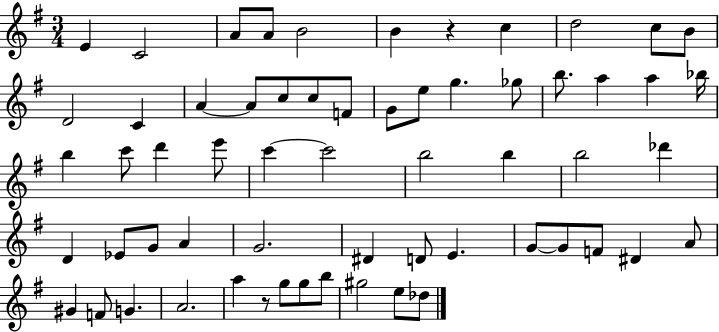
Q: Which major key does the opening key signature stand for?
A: G major